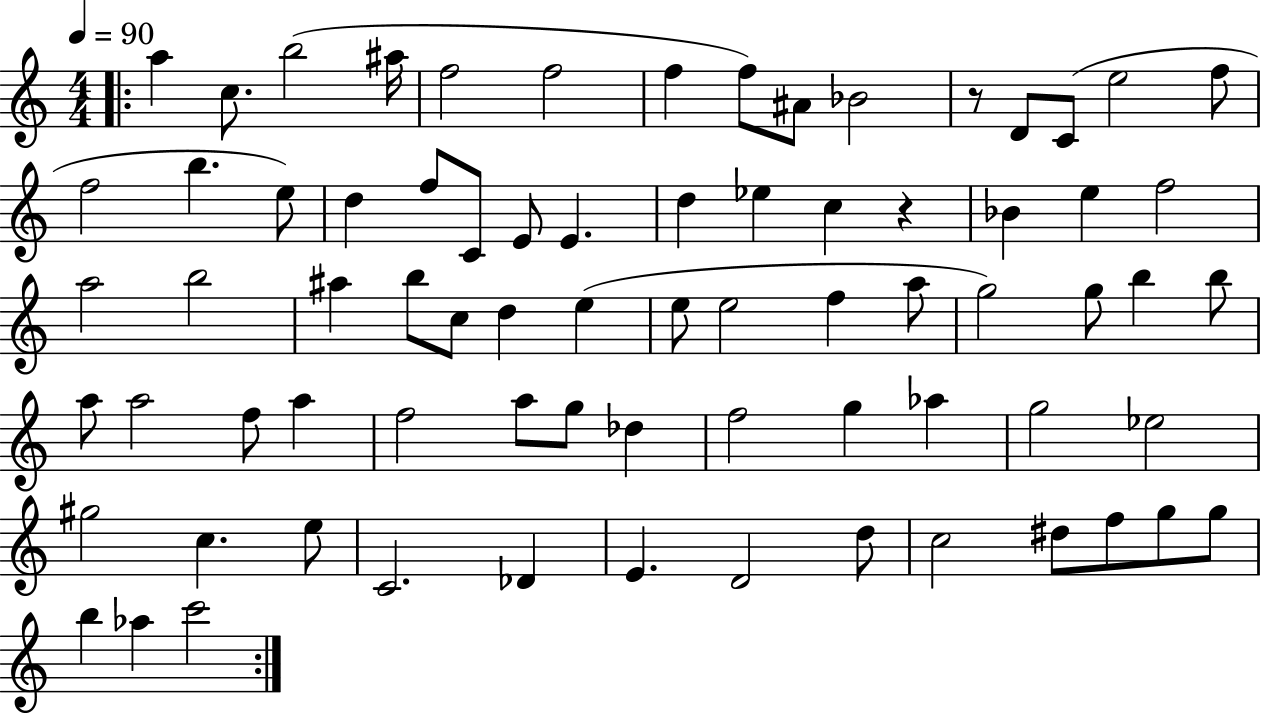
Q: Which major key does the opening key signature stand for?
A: C major